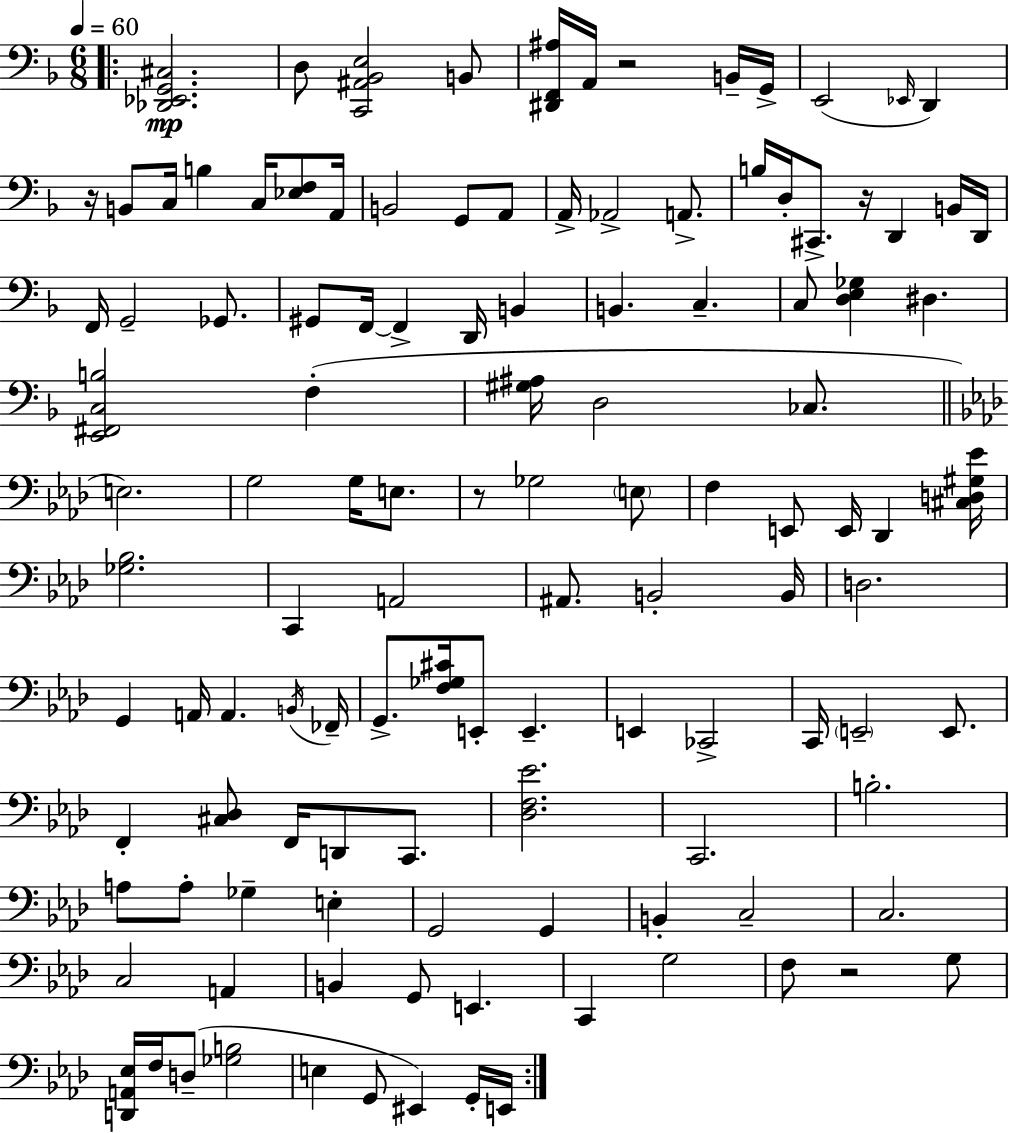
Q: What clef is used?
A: bass